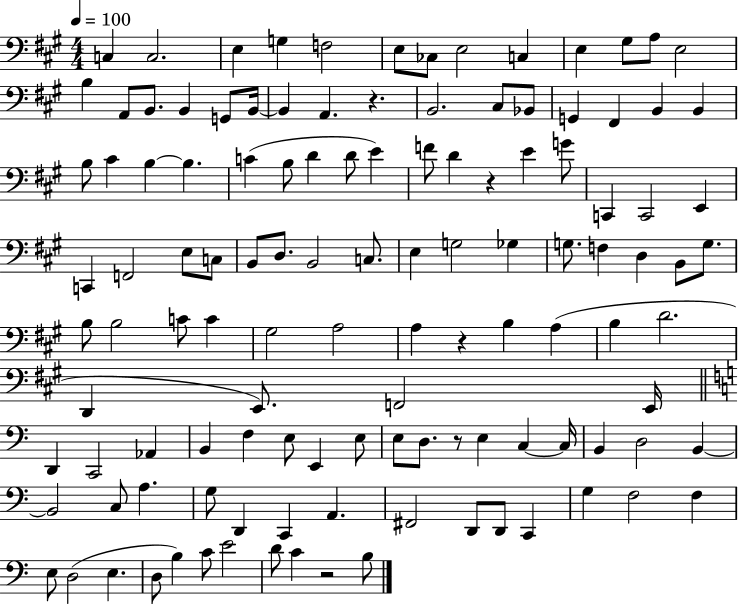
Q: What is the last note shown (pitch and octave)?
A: B3